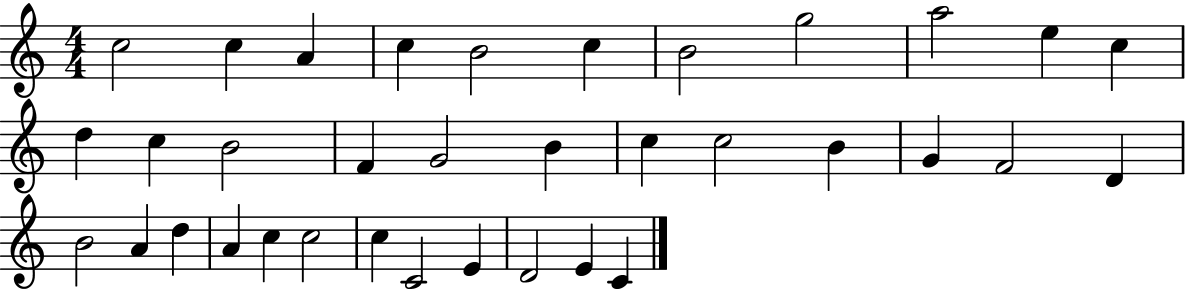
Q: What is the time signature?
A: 4/4